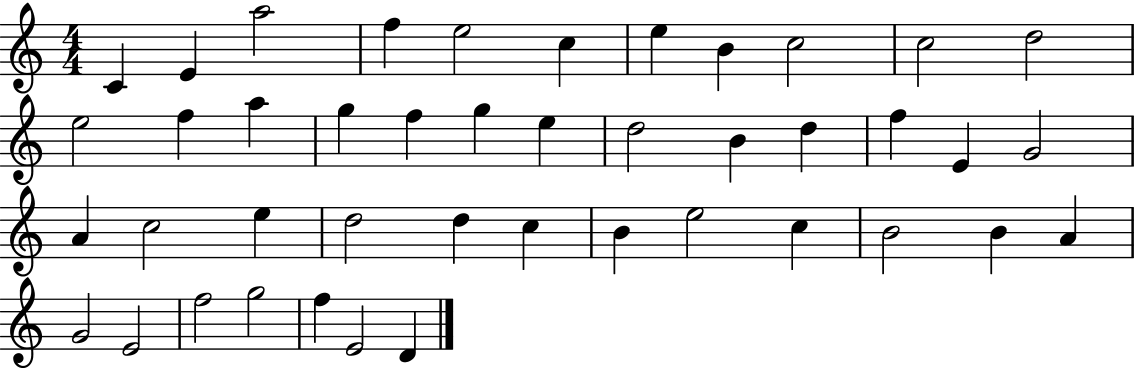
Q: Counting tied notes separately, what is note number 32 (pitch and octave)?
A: E5